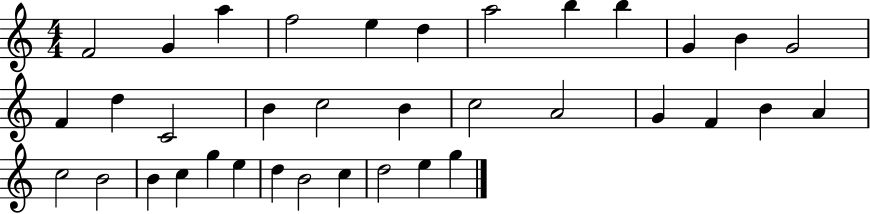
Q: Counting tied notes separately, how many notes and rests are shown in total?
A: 36